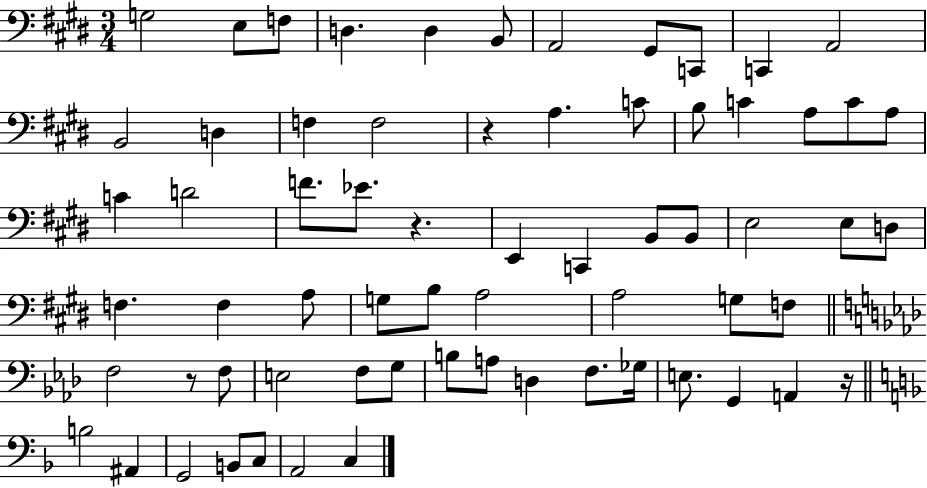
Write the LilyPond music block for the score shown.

{
  \clef bass
  \numericTimeSignature
  \time 3/4
  \key e \major
  g2 e8 f8 | d4. d4 b,8 | a,2 gis,8 c,8 | c,4 a,2 | \break b,2 d4 | f4 f2 | r4 a4. c'8 | b8 c'4 a8 c'8 a8 | \break c'4 d'2 | f'8. ees'8. r4. | e,4 c,4 b,8 b,8 | e2 e8 d8 | \break f4. f4 a8 | g8 b8 a2 | a2 g8 f8 | \bar "||" \break \key aes \major f2 r8 f8 | e2 f8 g8 | b8 a8 d4 f8. ges16 | e8. g,4 a,4 r16 | \break \bar "||" \break \key f \major b2 ais,4 | g,2 b,8 c8 | a,2 c4 | \bar "|."
}